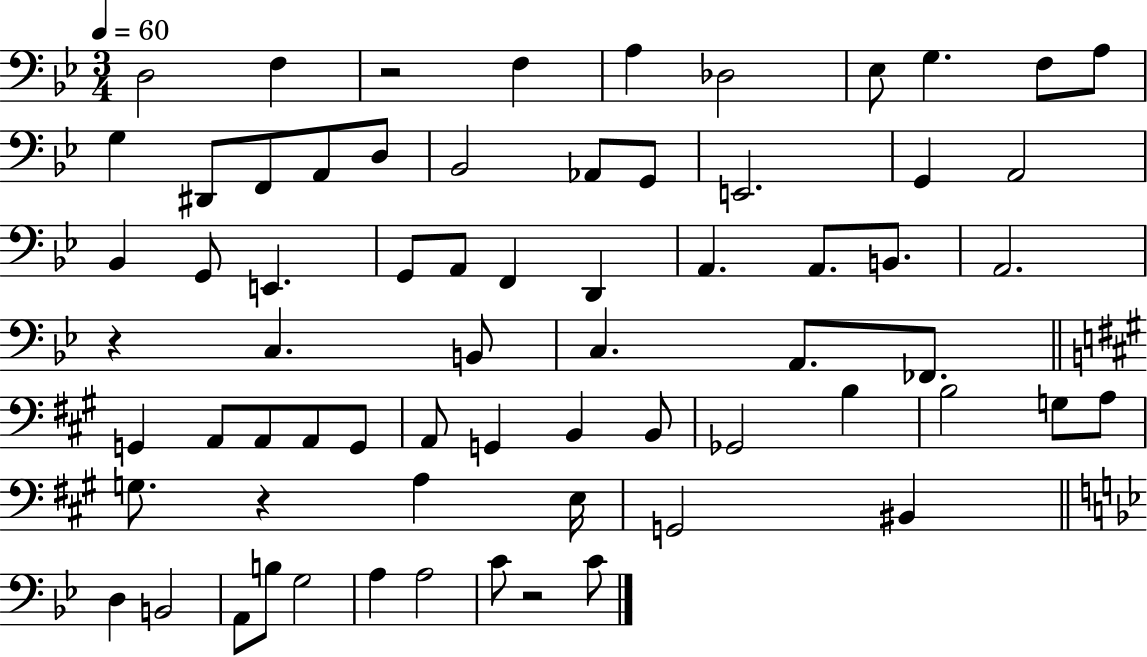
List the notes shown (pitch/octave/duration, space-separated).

D3/h F3/q R/h F3/q A3/q Db3/h Eb3/e G3/q. F3/e A3/e G3/q D#2/e F2/e A2/e D3/e Bb2/h Ab2/e G2/e E2/h. G2/q A2/h Bb2/q G2/e E2/q. G2/e A2/e F2/q D2/q A2/q. A2/e. B2/e. A2/h. R/q C3/q. B2/e C3/q. A2/e. Fb2/e. G2/q A2/e A2/e A2/e G2/e A2/e G2/q B2/q B2/e Gb2/h B3/q B3/h G3/e A3/e G3/e. R/q A3/q E3/s G2/h B#2/q D3/q B2/h A2/e B3/e G3/h A3/q A3/h C4/e R/h C4/e